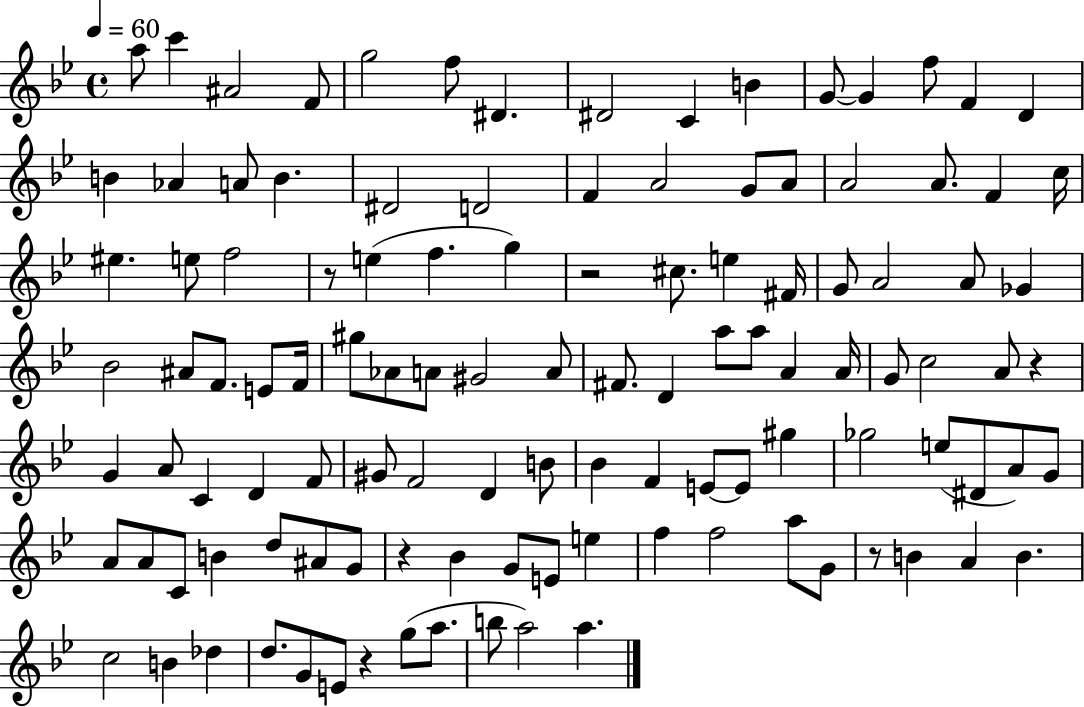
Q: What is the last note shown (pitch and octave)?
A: A5